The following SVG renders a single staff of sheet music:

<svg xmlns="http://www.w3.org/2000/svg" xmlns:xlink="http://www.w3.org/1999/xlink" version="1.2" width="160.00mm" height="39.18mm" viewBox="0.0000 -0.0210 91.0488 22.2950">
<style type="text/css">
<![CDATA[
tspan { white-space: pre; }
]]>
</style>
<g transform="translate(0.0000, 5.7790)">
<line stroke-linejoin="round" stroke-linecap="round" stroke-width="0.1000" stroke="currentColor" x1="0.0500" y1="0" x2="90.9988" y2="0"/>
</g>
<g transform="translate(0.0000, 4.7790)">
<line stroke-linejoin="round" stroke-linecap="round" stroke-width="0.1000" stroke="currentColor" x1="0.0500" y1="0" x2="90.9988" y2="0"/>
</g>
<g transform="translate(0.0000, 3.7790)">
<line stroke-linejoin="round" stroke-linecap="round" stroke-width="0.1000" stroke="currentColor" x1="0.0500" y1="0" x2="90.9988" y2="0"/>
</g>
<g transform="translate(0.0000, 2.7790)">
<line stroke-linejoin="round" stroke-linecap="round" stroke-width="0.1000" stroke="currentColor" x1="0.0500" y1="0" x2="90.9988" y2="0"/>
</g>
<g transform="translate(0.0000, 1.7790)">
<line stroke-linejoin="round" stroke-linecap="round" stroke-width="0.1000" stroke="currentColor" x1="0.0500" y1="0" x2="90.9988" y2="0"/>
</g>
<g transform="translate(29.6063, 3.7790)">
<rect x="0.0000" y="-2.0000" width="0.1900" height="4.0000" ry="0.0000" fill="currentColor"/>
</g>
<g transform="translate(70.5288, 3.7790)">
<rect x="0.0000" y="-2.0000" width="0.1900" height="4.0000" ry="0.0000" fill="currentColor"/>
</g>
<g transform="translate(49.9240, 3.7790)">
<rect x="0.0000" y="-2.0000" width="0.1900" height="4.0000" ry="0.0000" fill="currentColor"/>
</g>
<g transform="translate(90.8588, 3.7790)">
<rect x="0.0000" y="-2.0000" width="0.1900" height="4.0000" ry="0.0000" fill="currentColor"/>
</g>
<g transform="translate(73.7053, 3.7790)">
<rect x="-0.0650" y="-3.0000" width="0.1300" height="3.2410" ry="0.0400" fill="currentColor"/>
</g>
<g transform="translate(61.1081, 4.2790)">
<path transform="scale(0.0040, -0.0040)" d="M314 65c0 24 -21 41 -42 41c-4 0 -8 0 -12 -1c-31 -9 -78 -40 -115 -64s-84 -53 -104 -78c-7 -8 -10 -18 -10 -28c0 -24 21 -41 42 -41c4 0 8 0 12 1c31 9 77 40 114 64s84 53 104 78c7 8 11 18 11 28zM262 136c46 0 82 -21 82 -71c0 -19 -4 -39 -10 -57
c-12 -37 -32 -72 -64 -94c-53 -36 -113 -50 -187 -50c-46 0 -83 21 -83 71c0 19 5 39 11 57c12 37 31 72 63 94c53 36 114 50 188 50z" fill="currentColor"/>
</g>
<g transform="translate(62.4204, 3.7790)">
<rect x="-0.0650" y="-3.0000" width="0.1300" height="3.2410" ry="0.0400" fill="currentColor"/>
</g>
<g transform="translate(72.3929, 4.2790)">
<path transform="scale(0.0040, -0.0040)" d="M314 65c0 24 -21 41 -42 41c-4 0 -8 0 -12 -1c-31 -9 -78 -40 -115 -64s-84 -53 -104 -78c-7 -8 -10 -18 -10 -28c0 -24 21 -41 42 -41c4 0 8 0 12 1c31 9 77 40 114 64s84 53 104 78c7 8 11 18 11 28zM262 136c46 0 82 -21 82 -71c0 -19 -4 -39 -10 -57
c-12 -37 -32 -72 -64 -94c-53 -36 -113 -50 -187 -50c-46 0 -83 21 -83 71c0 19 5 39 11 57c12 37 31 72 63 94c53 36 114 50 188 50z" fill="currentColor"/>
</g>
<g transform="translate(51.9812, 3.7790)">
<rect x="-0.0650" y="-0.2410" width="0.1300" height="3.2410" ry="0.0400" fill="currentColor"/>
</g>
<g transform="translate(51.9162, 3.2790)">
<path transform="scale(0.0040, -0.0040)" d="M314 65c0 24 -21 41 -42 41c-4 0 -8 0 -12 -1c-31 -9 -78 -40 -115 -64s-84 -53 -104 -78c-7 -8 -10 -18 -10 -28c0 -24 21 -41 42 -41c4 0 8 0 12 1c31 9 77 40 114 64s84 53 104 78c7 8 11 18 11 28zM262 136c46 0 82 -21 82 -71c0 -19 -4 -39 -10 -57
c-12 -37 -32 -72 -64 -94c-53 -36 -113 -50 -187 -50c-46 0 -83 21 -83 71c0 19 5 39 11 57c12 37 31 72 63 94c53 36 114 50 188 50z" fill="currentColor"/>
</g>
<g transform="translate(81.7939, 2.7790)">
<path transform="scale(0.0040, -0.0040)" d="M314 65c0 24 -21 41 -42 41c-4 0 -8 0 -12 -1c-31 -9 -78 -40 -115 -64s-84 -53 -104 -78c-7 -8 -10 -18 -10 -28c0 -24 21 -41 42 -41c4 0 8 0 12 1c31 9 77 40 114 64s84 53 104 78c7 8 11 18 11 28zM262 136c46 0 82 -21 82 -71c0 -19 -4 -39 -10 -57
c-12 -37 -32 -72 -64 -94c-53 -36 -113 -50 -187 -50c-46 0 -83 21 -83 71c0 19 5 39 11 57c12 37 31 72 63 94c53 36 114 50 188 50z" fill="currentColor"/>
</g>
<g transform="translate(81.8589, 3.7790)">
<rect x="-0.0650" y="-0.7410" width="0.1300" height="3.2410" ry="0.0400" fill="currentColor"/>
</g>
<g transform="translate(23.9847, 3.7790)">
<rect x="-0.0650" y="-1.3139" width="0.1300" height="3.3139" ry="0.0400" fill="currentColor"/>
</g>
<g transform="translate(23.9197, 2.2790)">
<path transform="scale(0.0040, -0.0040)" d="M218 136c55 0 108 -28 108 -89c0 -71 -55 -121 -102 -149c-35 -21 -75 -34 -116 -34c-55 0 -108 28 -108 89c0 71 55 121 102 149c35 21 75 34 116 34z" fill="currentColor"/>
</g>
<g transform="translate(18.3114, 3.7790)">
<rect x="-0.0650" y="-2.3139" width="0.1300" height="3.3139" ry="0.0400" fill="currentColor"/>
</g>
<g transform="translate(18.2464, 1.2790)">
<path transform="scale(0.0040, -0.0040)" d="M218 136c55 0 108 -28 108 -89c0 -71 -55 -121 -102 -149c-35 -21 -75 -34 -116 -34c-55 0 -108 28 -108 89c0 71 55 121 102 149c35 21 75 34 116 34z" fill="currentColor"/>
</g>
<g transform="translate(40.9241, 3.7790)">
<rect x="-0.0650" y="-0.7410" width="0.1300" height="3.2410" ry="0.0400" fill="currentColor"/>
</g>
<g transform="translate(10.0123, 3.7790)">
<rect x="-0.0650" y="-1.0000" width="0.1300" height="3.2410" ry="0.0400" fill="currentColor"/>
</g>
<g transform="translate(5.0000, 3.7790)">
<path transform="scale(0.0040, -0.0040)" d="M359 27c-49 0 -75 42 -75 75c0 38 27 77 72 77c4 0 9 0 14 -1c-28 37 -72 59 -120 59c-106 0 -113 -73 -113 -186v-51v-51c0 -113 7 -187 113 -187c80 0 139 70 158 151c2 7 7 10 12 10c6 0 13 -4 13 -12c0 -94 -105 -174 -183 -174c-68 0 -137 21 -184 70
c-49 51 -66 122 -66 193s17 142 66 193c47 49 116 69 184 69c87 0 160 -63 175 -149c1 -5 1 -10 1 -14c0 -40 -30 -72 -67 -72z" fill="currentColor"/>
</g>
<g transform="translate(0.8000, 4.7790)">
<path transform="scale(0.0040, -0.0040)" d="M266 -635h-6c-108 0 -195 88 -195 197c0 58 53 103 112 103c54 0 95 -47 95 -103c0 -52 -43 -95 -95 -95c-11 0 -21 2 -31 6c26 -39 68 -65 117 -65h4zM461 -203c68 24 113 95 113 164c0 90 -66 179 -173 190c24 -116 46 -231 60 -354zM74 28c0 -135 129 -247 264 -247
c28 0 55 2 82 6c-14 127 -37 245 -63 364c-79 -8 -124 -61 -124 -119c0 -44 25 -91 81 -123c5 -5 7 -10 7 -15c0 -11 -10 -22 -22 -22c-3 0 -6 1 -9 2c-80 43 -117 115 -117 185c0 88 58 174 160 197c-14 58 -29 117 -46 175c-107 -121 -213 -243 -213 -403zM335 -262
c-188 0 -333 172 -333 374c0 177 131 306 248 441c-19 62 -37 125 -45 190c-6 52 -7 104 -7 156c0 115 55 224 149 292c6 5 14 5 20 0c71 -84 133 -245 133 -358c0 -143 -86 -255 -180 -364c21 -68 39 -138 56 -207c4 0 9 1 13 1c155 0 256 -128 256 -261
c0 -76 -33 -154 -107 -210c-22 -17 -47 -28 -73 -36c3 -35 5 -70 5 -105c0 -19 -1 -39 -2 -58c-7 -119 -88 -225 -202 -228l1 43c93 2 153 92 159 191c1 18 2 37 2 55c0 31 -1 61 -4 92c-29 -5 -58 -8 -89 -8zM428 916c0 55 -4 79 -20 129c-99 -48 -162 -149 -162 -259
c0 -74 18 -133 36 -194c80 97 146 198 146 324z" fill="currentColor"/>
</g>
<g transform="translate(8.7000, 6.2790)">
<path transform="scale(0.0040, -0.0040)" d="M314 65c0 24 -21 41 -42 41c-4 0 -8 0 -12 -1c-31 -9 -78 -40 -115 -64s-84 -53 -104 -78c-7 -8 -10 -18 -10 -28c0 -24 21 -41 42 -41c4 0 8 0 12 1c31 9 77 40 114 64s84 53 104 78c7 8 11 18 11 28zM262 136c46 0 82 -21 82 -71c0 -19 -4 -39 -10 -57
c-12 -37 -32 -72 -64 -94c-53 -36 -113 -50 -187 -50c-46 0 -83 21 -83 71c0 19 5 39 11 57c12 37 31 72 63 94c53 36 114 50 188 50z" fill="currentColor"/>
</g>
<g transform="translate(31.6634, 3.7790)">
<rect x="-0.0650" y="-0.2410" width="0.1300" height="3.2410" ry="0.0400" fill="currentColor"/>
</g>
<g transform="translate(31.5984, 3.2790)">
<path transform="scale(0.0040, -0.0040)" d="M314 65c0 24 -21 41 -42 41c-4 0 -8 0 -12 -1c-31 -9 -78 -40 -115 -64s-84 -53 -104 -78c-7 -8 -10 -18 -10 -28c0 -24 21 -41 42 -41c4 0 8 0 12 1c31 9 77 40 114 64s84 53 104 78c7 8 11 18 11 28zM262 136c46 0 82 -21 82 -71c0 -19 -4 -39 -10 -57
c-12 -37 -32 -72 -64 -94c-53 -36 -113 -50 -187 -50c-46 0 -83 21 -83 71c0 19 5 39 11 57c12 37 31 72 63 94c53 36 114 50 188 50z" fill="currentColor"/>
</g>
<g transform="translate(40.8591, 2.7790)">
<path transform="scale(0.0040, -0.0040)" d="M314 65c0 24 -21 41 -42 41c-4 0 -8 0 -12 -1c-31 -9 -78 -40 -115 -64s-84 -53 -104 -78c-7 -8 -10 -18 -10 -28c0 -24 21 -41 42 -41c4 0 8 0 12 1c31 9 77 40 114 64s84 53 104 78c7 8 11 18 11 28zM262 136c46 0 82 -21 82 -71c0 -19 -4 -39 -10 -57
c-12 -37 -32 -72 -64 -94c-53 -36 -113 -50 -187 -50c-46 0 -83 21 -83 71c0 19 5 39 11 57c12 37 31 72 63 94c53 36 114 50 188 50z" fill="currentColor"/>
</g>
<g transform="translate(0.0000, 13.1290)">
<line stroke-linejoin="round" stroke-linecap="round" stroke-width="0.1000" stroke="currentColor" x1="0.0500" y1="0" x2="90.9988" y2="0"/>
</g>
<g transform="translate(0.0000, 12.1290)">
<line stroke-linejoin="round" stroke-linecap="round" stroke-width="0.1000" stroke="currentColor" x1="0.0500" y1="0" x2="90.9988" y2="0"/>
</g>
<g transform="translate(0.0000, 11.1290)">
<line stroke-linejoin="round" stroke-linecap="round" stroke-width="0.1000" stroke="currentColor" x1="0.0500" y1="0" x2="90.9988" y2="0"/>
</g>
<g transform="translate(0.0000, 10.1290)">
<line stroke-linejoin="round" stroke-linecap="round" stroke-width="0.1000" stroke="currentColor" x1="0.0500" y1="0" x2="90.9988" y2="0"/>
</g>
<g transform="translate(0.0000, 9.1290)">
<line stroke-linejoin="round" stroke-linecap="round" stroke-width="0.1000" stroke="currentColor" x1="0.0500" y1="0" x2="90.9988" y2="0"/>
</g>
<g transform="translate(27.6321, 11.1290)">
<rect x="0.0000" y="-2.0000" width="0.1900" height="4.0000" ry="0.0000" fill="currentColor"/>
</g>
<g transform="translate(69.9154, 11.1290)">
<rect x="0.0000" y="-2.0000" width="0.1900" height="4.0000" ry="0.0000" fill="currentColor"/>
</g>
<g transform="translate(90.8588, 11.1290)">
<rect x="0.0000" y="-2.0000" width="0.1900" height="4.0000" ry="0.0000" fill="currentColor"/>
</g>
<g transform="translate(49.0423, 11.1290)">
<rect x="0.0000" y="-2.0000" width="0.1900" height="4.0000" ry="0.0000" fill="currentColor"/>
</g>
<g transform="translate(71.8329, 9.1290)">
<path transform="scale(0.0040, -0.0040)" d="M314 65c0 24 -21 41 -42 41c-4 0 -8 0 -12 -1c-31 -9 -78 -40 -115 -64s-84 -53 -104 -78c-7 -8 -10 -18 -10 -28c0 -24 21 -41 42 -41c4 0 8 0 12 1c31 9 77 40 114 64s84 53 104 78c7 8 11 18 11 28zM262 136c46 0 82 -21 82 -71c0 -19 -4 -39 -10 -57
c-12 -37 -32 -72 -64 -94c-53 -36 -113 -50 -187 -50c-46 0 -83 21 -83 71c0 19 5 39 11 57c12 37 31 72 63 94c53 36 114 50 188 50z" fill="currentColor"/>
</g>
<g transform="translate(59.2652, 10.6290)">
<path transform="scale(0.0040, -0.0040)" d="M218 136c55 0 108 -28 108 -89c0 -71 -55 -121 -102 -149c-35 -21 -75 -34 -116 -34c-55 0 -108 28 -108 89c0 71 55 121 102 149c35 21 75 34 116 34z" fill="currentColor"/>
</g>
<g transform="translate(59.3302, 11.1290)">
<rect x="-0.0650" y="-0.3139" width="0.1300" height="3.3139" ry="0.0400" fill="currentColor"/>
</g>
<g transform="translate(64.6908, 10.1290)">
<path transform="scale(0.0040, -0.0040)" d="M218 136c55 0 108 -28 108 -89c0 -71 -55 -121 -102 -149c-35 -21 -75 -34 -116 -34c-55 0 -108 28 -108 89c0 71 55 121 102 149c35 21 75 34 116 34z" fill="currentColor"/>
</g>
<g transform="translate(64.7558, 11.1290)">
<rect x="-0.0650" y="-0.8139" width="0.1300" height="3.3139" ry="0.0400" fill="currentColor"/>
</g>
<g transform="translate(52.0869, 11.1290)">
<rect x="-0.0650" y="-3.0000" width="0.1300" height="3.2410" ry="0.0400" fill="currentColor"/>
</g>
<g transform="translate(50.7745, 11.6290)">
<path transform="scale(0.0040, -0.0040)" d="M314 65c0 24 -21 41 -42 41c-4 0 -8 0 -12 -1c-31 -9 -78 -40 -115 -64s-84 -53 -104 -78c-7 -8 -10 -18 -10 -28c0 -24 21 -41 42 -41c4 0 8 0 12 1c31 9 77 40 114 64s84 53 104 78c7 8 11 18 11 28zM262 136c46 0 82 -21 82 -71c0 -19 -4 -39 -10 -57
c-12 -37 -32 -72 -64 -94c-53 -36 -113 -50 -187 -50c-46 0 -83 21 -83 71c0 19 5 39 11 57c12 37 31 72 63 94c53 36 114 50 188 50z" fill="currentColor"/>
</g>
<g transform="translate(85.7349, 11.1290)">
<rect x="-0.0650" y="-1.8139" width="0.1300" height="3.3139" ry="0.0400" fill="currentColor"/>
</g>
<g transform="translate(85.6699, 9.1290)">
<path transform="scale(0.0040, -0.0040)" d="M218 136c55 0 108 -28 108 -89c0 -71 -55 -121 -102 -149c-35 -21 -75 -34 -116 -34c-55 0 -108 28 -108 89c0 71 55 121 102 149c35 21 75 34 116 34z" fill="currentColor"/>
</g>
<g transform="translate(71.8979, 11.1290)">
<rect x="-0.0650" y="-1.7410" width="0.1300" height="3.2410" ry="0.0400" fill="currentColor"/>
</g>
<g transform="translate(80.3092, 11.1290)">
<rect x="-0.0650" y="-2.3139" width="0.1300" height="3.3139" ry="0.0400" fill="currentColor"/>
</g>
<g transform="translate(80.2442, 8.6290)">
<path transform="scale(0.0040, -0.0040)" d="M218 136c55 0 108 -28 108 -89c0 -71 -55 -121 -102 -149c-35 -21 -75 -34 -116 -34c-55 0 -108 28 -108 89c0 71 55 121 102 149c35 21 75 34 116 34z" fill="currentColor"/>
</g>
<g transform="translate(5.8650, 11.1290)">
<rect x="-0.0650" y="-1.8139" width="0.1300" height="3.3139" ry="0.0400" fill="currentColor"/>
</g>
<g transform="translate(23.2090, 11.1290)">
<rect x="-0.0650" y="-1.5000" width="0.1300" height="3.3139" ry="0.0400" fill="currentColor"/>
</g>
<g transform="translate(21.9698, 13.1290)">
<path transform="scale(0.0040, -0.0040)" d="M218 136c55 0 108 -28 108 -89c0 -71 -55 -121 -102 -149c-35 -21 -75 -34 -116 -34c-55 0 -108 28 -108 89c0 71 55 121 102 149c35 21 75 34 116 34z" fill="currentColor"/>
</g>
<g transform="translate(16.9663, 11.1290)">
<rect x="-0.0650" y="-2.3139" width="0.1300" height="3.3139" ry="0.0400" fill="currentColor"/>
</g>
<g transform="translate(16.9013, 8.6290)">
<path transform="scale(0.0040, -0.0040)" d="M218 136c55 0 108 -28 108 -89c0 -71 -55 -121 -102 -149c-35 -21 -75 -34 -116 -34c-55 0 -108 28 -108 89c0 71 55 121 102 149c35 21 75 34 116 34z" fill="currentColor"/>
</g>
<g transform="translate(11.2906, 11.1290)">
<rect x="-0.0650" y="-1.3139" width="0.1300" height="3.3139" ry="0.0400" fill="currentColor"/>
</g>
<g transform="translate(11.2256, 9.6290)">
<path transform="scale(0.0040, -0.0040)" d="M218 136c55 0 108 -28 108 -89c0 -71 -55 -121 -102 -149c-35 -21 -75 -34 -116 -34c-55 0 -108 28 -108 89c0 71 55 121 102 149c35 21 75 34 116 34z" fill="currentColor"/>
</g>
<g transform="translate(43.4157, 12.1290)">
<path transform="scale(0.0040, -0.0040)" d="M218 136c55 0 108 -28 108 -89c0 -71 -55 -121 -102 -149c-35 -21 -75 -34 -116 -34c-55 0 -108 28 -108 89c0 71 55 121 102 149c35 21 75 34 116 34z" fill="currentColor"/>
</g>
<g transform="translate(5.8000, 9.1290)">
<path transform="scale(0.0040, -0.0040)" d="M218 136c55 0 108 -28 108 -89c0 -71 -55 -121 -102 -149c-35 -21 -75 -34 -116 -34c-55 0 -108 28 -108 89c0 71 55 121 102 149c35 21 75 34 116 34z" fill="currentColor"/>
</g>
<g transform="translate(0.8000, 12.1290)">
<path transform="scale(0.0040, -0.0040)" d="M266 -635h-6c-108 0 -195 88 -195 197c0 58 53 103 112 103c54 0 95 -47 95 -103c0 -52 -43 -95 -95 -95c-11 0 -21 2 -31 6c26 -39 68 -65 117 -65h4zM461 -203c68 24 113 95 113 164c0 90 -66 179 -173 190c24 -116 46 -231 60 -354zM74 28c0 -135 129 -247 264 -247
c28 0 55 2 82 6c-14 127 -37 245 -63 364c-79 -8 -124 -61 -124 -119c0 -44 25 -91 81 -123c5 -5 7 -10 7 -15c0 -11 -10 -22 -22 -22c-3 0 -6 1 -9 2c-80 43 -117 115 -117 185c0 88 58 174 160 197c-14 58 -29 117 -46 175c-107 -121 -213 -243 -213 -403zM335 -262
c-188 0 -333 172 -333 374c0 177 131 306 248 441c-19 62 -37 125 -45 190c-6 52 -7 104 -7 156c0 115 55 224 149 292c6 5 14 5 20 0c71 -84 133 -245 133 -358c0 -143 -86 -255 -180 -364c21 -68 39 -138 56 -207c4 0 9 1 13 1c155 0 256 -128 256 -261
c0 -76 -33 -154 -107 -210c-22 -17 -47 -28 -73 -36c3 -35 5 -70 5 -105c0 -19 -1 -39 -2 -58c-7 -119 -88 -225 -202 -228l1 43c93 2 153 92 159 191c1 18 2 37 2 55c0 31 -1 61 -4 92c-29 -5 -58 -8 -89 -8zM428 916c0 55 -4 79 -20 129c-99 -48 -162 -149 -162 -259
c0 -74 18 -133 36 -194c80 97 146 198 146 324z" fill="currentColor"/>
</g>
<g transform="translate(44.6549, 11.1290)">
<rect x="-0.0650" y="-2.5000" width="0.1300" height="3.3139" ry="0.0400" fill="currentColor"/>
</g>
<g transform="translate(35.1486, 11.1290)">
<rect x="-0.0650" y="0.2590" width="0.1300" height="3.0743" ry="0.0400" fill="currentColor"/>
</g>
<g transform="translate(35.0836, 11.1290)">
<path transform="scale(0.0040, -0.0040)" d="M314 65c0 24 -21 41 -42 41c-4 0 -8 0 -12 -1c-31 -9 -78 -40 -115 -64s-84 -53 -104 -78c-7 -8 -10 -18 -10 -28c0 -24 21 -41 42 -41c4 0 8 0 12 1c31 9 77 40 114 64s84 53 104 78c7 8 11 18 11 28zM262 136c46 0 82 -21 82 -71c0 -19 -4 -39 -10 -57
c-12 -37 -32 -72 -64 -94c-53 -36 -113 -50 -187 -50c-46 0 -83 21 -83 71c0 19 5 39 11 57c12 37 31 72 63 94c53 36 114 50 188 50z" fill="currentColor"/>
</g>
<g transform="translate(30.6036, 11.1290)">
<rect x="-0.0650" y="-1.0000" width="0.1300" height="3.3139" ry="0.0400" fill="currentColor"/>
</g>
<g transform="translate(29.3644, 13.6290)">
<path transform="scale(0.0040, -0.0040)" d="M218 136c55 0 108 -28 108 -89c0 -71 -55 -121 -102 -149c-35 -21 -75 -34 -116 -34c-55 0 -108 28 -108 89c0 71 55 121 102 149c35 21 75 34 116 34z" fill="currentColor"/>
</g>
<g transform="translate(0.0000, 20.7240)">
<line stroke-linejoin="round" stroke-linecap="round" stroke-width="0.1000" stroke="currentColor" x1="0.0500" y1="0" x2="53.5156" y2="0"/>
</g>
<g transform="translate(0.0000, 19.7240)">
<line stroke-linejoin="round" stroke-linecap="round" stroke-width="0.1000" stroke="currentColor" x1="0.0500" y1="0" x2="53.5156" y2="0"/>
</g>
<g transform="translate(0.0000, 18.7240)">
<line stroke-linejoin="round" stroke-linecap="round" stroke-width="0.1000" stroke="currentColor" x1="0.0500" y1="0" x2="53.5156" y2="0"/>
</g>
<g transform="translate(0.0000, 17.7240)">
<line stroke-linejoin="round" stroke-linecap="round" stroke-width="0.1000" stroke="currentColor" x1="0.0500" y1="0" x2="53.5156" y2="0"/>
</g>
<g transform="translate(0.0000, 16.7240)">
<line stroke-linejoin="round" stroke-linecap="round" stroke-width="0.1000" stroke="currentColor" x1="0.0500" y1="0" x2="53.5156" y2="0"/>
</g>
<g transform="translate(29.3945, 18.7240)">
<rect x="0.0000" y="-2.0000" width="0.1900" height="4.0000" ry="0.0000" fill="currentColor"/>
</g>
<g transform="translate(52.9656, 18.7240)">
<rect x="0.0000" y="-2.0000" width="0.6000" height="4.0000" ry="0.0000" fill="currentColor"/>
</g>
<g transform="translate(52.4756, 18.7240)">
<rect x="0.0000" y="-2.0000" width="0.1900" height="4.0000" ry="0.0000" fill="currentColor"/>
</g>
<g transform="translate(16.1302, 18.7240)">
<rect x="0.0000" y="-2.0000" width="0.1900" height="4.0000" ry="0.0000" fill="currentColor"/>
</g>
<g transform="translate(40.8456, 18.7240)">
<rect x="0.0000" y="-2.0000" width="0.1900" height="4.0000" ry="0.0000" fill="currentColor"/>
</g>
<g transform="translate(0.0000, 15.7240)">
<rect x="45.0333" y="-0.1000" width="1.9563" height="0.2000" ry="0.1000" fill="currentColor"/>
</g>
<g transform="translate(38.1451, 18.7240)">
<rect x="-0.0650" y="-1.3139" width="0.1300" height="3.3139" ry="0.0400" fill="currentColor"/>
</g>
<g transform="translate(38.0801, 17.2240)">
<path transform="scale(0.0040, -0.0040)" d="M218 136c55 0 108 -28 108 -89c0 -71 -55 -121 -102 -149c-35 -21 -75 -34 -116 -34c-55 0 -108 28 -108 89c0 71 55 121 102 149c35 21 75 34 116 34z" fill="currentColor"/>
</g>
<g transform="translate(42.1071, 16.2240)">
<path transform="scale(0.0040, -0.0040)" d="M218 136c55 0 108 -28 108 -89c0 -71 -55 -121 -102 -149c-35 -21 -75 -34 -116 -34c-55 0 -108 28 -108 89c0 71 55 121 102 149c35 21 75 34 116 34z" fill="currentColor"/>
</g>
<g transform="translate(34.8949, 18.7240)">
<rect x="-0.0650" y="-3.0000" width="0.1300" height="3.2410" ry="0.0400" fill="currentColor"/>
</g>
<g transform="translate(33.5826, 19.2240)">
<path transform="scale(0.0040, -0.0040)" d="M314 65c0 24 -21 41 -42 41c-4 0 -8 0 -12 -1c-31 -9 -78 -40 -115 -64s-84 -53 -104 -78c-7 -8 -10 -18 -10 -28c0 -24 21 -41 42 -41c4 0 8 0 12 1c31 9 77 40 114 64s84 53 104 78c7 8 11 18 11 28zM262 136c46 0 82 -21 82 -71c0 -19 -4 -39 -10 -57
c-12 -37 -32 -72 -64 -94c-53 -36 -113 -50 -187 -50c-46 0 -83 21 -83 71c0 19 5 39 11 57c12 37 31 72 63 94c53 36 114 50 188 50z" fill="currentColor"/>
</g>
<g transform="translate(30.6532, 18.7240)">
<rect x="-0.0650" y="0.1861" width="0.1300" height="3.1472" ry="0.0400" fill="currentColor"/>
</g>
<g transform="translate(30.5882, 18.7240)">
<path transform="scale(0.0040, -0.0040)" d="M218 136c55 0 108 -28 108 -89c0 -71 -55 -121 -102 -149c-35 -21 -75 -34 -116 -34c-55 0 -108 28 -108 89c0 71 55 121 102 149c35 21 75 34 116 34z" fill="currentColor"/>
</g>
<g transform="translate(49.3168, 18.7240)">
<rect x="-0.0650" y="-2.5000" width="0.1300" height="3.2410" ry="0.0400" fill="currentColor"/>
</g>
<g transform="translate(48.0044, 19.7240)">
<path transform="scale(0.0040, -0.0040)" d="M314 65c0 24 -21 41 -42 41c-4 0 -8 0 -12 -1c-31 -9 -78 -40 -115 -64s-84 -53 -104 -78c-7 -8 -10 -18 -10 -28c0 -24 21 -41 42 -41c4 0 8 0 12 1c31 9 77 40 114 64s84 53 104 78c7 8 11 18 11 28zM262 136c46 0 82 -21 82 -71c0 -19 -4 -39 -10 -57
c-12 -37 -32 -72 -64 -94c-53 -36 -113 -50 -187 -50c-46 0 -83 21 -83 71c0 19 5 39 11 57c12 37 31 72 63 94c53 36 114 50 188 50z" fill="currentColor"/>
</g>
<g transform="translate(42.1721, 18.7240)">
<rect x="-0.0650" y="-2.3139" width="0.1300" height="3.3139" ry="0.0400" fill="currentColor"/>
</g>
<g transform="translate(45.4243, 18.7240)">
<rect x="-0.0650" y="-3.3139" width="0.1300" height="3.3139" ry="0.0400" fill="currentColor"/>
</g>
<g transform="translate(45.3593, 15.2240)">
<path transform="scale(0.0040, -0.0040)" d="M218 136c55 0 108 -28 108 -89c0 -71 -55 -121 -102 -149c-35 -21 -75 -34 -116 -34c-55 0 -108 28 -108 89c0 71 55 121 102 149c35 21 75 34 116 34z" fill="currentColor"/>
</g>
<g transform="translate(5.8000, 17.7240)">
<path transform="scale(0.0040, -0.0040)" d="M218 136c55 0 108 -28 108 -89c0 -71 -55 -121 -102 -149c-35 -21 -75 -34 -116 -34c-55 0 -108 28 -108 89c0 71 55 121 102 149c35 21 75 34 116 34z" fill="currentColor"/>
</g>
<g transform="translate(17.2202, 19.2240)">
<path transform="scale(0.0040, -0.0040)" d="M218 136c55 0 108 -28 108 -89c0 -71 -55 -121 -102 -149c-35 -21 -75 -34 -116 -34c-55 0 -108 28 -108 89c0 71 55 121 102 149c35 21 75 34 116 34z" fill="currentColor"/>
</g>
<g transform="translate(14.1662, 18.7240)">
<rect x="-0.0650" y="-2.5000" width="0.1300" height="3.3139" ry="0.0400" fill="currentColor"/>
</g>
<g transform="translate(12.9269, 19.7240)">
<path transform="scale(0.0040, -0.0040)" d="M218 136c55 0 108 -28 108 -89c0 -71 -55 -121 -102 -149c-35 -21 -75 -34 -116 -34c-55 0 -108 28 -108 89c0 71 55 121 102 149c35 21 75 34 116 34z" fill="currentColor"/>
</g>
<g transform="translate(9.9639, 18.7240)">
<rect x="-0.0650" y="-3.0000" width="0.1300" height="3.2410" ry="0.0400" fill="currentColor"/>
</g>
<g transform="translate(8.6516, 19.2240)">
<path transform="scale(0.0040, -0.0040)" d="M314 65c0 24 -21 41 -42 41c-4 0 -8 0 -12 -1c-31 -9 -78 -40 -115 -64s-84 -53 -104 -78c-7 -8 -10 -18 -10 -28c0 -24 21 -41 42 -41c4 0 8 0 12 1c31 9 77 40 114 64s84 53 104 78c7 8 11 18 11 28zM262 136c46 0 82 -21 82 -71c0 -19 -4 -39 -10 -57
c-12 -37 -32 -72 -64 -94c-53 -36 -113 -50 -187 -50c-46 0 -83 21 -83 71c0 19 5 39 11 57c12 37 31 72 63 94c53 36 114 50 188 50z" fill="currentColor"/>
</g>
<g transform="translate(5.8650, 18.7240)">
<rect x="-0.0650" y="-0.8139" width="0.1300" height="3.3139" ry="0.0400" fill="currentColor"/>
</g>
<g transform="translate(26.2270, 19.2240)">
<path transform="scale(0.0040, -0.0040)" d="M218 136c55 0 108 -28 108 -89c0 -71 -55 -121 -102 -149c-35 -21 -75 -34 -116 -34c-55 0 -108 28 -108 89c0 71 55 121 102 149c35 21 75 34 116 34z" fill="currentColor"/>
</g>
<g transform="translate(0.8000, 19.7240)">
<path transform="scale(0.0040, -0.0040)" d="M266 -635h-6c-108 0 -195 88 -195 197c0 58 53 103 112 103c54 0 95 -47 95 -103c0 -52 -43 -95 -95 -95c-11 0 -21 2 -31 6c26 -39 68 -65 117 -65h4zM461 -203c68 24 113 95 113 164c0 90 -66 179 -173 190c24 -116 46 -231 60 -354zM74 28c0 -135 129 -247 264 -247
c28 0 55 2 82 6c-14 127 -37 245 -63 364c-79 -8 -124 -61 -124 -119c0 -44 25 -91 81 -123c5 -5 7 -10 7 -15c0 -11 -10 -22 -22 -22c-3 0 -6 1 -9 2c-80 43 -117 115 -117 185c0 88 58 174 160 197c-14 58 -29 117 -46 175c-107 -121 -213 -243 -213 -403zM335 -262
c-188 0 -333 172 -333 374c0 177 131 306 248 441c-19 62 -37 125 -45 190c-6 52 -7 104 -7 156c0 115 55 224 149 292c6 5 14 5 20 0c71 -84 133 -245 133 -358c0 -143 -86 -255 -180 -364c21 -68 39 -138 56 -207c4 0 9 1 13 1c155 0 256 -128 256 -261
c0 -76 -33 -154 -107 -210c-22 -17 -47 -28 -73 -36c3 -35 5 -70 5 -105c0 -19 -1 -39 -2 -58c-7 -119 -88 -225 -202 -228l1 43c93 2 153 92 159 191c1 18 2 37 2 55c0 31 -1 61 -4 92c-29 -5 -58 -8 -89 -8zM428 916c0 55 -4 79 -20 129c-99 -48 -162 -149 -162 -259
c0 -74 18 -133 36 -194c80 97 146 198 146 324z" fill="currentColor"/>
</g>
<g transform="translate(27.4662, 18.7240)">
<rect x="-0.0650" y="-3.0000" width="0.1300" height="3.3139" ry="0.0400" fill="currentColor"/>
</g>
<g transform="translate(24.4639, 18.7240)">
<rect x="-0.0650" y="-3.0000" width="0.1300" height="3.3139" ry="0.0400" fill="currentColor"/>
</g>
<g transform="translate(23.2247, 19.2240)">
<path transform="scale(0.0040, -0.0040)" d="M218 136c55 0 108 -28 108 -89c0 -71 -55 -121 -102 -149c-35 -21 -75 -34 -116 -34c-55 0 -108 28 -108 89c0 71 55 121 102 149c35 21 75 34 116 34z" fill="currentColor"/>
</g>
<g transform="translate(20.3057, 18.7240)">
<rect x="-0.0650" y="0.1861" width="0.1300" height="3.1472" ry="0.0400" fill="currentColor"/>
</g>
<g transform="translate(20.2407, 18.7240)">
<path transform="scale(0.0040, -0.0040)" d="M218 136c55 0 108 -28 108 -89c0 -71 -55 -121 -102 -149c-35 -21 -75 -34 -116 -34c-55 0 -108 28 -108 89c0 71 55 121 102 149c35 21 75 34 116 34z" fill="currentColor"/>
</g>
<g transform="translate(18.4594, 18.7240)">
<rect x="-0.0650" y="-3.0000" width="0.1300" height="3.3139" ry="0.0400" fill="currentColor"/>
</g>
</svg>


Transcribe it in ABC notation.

X:1
T:
M:C
L:1/8
K:C
D4 g2 e2 | c4 d4 | c4 A4 | A4 d4 |
f2 e2 g2 E2 | D2 B4 G2 | A4 c2 d2 | f4 g2 f2 |
d2 A4 G2 | A2 B2 A2 A2 | B2 A4 e2 | g2 b2 G4 |]